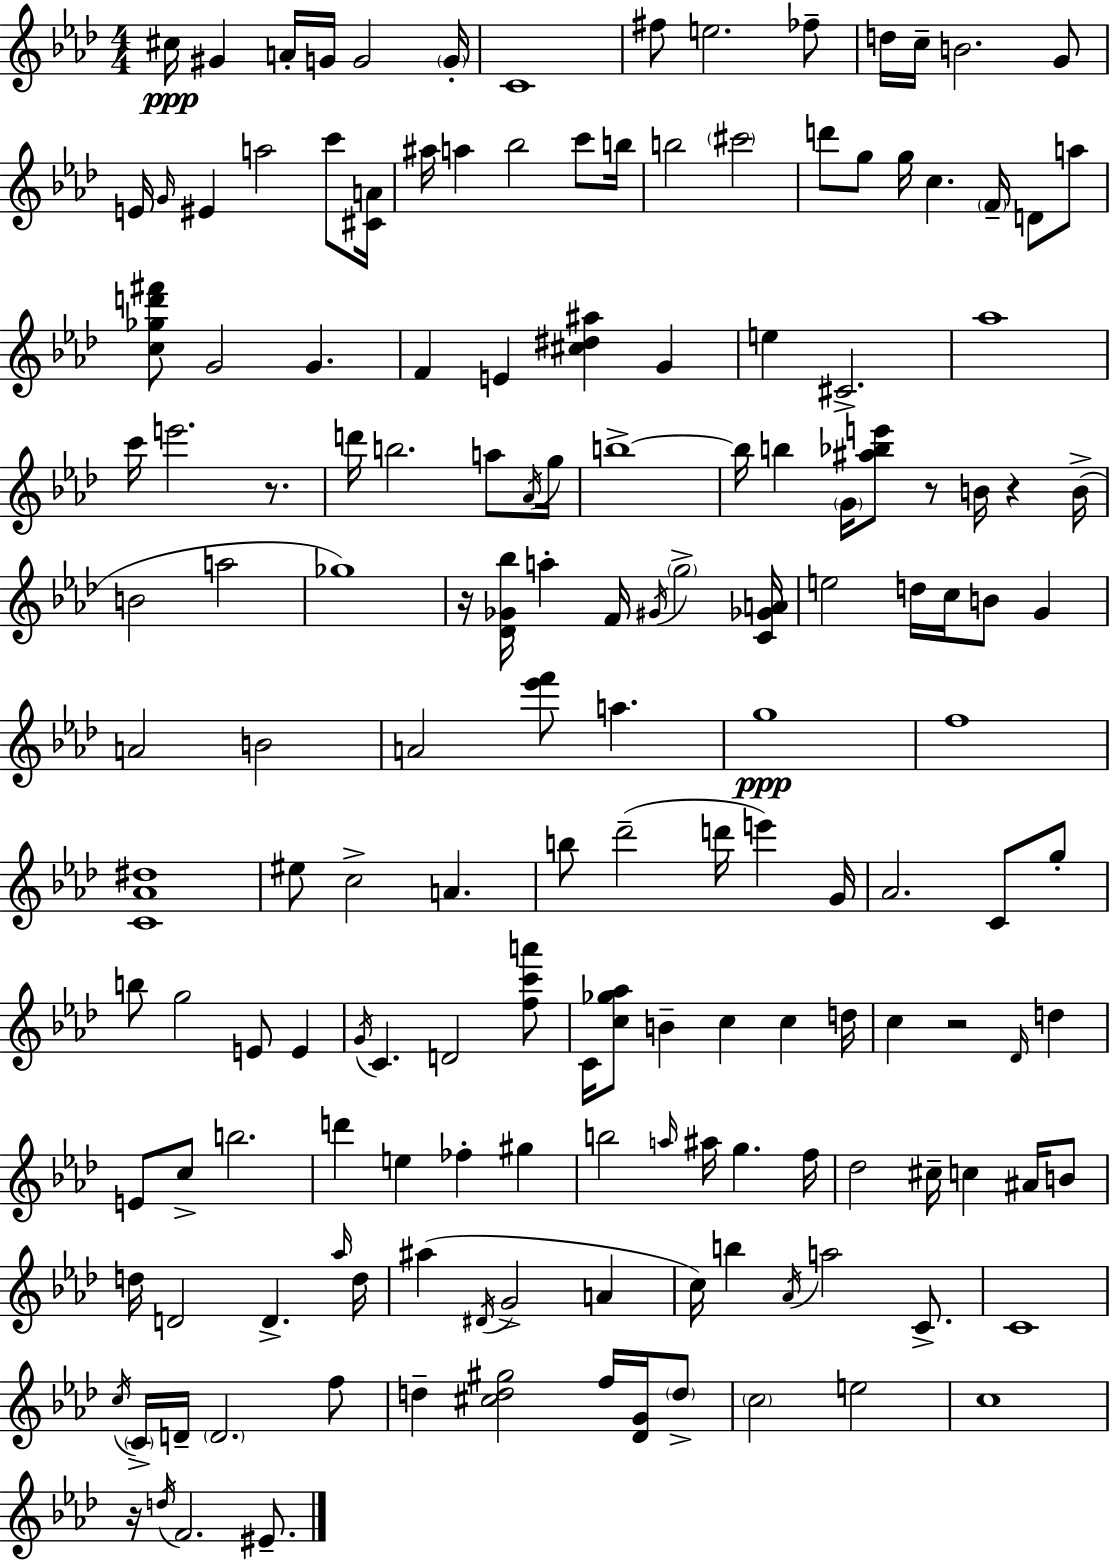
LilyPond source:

{
  \clef treble
  \numericTimeSignature
  \time 4/4
  \key aes \major
  cis''16\ppp gis'4 a'16-. g'16 g'2 \parenthesize g'16-. | c'1 | fis''8 e''2. fes''8-- | d''16 c''16-- b'2. g'8 | \break e'16 \grace { g'16 } eis'4 a''2 c'''8 <cis' a'>16 | ais''16 a''4 bes''2 c'''8 b''16 | b''2 \parenthesize cis'''2 | d'''8 g''8 g''16 c''4. \parenthesize f'16-- d'8 a''8 | \break <c'' ges'' d''' fis'''>8 g'2 g'4. | f'4 e'4 <cis'' dis'' ais''>4 g'4 | e''4 cis'2.-> | aes''1 | \break c'''16 e'''2. r8. | d'''16 b''2. a''8 \acciaccatura { aes'16 } g''16 | b''1->~ | b''16 b''4 \parenthesize g'16 <ais'' bes'' e'''>8 r8 b'16 r4 b'16->( | \break b'2 a''2 | ges''1) | r16 <des' ges' bes''>16 a''4-. f'16 \acciaccatura { gis'16 } \parenthesize g''2-> <c' ges' a'>16 | e''2 d''16 c''16 b'8 g'4 | \break a'2 b'2 | a'2 <ees''' f'''>8 a''4. | g''1\ppp | f''1 | \break <c' aes' dis''>1 | eis''8 c''2-> a'4. | b''8 des'''2--( d'''16 e'''4) g'16 | aes'2. c'8 g''8-. | \break b''8 g''2 e'8 e'4 | \acciaccatura { g'16 } c'4. d'2 <f'' c''' a'''>8 | c'16 <c'' ges'' aes''>8 b'4-- c''4 c''4 d''16 | c''4 r2 \grace { des'16 } d''4 | \break e'8 c''8-> b''2. | d'''4 e''4 fes''4-. gis''4 | b''2 \grace { a''16 } ais''16 g''4. f''16 | des''2 cis''16-- c''4 ais'16 b'8 | \break d''16 d'2 d'4.-> \grace { aes''16 } d''16 | ais''4( \acciaccatura { dis'16 } g'2-> a'4 | c''16) b''4 \acciaccatura { aes'16 } a''2 c'8.-> | c'1 | \break \acciaccatura { c''16 } \parenthesize c'16-> d'16-- \parenthesize d'2. f''8 | d''4-- <cis'' d'' gis''>2 f''16 <des' g'>16 \parenthesize d''8-> | \parenthesize c''2 e''2 | c''1 | \break r16 \acciaccatura { d''16 } f'2. eis'8.-- | \bar "|."
}